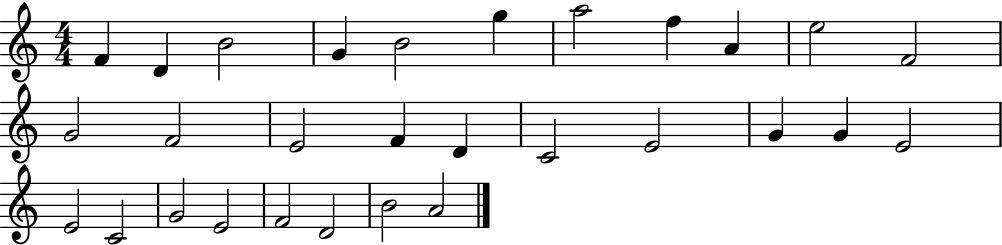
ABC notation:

X:1
T:
M:4/4
L:1/8
K:C
F2 D2 B4 | G2 B4 g2 | a4 f2 A2 | e4 F4 |
G4 F4 | E4 F2 D2 | C4 E4 | G2 G2 E4 |
E4 C4 | G4 E4 | F4 D4 | B4 A4 |]